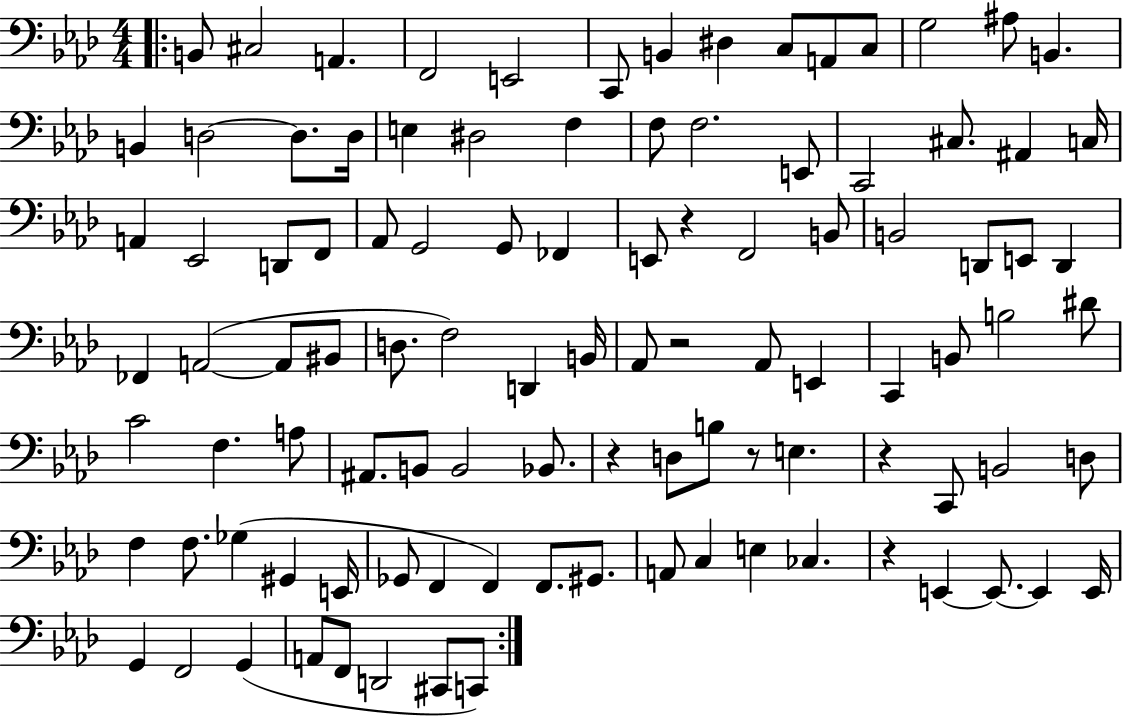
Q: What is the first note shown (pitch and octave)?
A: B2